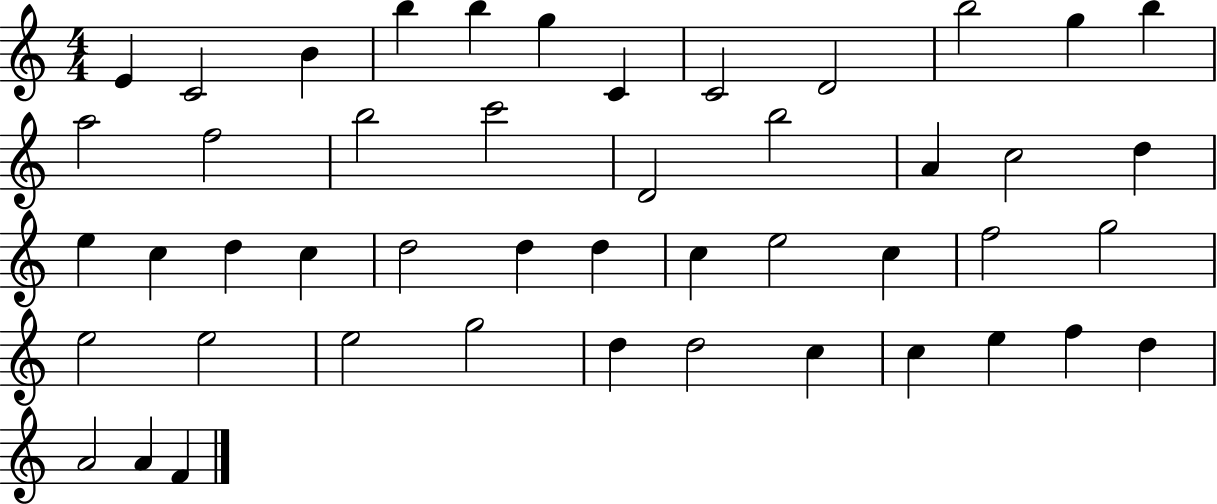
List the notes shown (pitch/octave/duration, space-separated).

E4/q C4/h B4/q B5/q B5/q G5/q C4/q C4/h D4/h B5/h G5/q B5/q A5/h F5/h B5/h C6/h D4/h B5/h A4/q C5/h D5/q E5/q C5/q D5/q C5/q D5/h D5/q D5/q C5/q E5/h C5/q F5/h G5/h E5/h E5/h E5/h G5/h D5/q D5/h C5/q C5/q E5/q F5/q D5/q A4/h A4/q F4/q